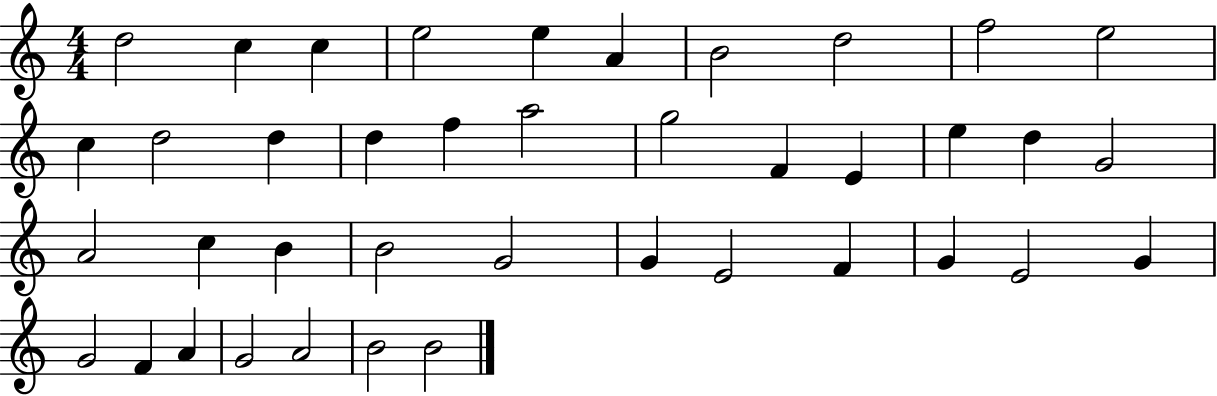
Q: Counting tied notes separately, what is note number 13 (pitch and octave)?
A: D5